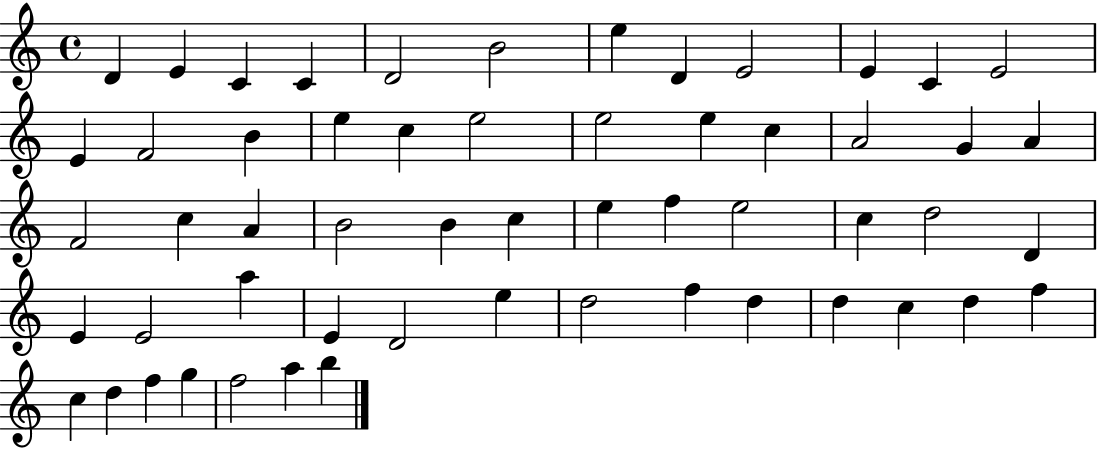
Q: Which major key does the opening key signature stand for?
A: C major